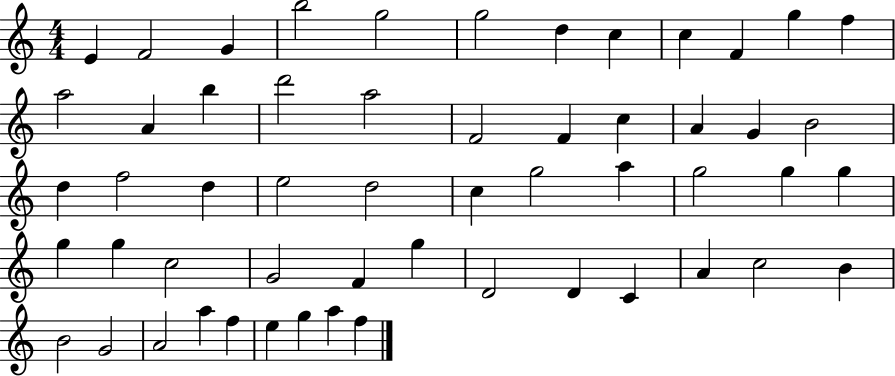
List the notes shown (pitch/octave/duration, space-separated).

E4/q F4/h G4/q B5/h G5/h G5/h D5/q C5/q C5/q F4/q G5/q F5/q A5/h A4/q B5/q D6/h A5/h F4/h F4/q C5/q A4/q G4/q B4/h D5/q F5/h D5/q E5/h D5/h C5/q G5/h A5/q G5/h G5/q G5/q G5/q G5/q C5/h G4/h F4/q G5/q D4/h D4/q C4/q A4/q C5/h B4/q B4/h G4/h A4/h A5/q F5/q E5/q G5/q A5/q F5/q